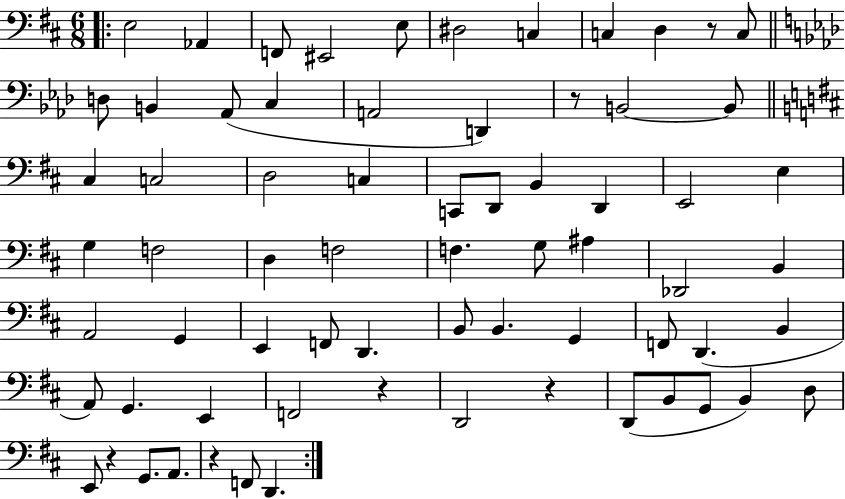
{
  \clef bass
  \numericTimeSignature
  \time 6/8
  \key d \major
  \repeat volta 2 { \bar ".|:" e2 aes,4 | f,8 eis,2 e8 | dis2 c4 | c4 d4 r8 c8 | \break \bar "||" \break \key aes \major d8 b,4 aes,8( c4 | a,2 d,4) | r8 b,2~ b,8 | \bar "||" \break \key d \major cis4 c2 | d2 c4 | c,8 d,8 b,4 d,4 | e,2 e4 | \break g4 f2 | d4 f2 | f4. g8 ais4 | des,2 b,4 | \break a,2 g,4 | e,4 f,8 d,4. | b,8 b,4. g,4 | f,8 d,4.( b,4 | \break a,8) g,4. e,4 | f,2 r4 | d,2 r4 | d,8( b,8 g,8 b,4) d8 | \break e,8 r4 g,8. a,8. | r4 f,8 d,4. | }
}